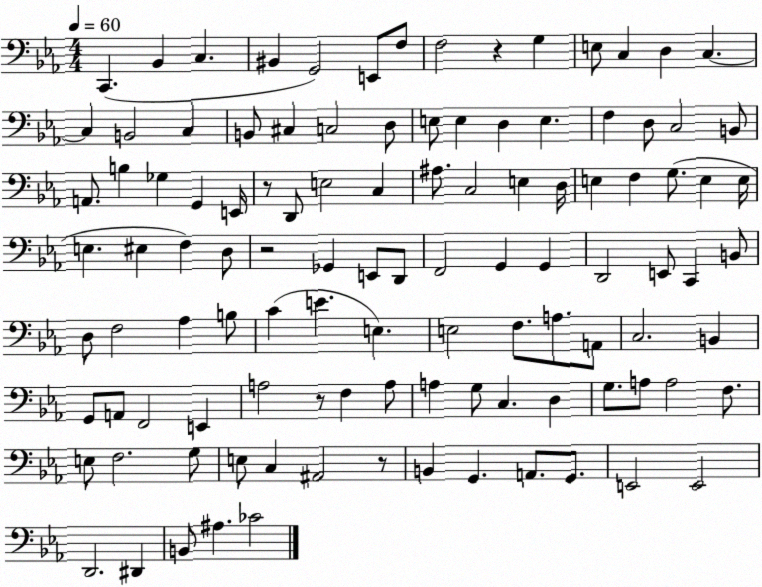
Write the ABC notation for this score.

X:1
T:
M:4/4
L:1/8
Q:1/4=60
K:Eb clef=bass
(C,,3 B,,2 C,3 | ^B,,2 G,,4) =E,, F, | F,4 z2 G,2 | =E, C,2 D,2 C,3- |
C,2 =B,,4 C,2 | =B,, ^C,2 =C,4 D, | =E, =E,2 D,2 =E,3 | F,2 D, C,4 =B,, |
=A,,3/2 =B,2 _G,2 =G,,2 =E,,/2 | z D,, =E,4 C,2 | ^A,3/2 C,4 =E,2 D,/2 | =E,2 F,2 (G,3/2 =E,2 =E,/2 |
=E,3 ^E,2 F,2) D, | z4 _G,,2 =E,, D,, | F,,4 G,,2 G,,2 | D,,4 =E,, C,,2 =B,, |
D, F,4 A,2 =B, | (C2 =E3 =E,3) | =E,4 F,3/2 =A,3/2 =A,, | C,6 =B,,2 |
G,, =A,, F,,4 =E,,2 | =A,4 z F,2 =A, | =A,2 G, C,3 D,2 | G,3/2 =A, =A,4 F,3/2 |
=E, F,6 G, | =E, C,2 ^A,,4 z | =B,,2 G,,3 =A,,3/2 G,,3/2 | =E,,4 =E,,4 |
D,,6 ^D,,2 | =B,, ^A,3 _C4 |]